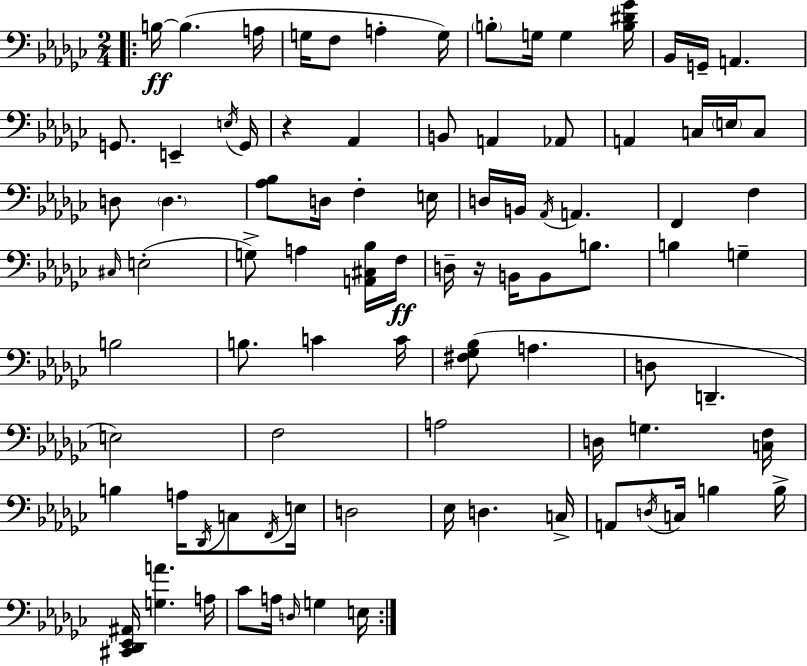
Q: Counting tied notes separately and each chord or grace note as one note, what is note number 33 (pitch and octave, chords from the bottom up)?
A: D3